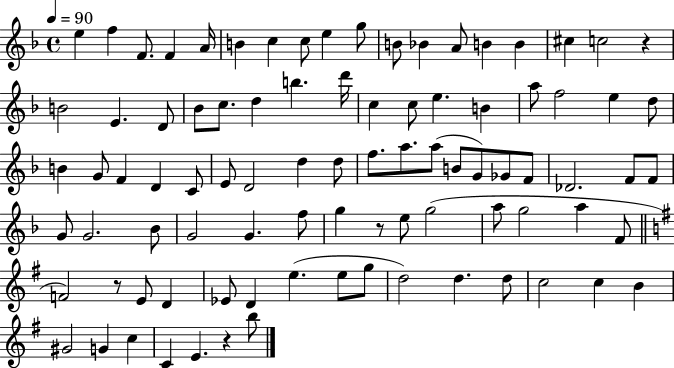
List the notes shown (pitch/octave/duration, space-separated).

E5/q F5/q F4/e. F4/q A4/s B4/q C5/q C5/e E5/q G5/e B4/e Bb4/q A4/e B4/q B4/q C#5/q C5/h R/q B4/h E4/q. D4/e Bb4/e C5/e. D5/q B5/q. D6/s C5/q C5/e E5/q. B4/q A5/e F5/h E5/q D5/e B4/q G4/e F4/q D4/q C4/e E4/e D4/h D5/q D5/e F5/e. A5/e. A5/e B4/e G4/e Gb4/e F4/e Db4/h. F4/e F4/e G4/e G4/h. Bb4/e G4/h G4/q. F5/e G5/q R/e E5/e G5/h A5/e G5/h A5/q F4/e F4/h R/e E4/e D4/q Eb4/e D4/q E5/q. E5/e G5/e D5/h D5/q. D5/e C5/h C5/q B4/q G#4/h G4/q C5/q C4/q E4/q. R/q B5/e